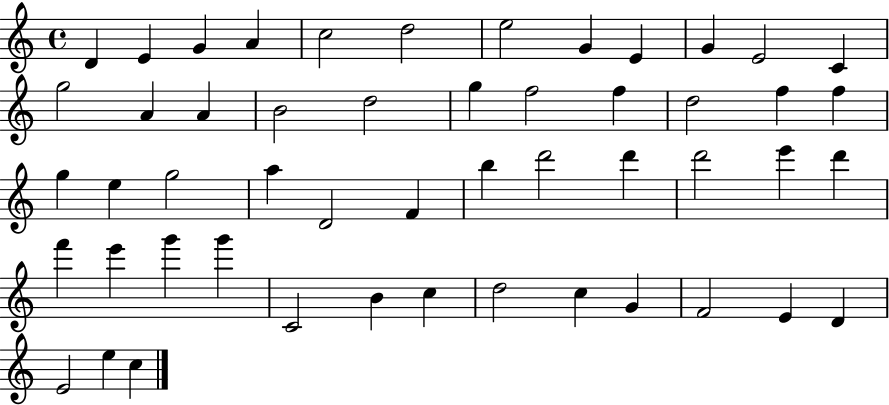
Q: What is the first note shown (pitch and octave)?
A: D4